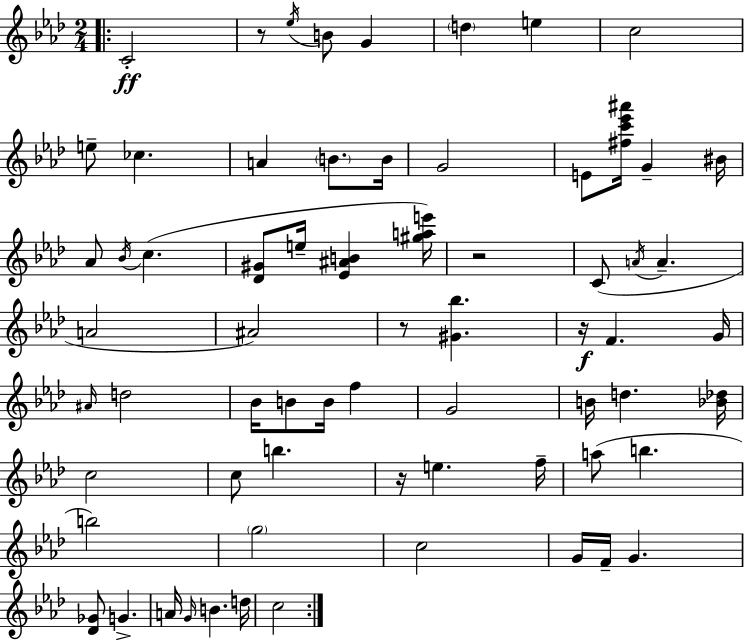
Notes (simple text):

C4/h R/e {Eb5/s} B4/e G4/q D5/q E5/q C5/h E5/e Cb5/q. A4/q B4/e. B4/s G4/h E4/e [F#5,C6,Eb6,A#6]/s G4/q B#4/s Ab4/e {Bb4/s} C5/q. [Db4,G#4]/e E5/s [Eb4,A#4,B4]/q [G#5,A5,E6]/s R/h C4/e {A4/s} A4/q. A4/h A#4/h R/e [G#4,Bb5]/q. R/s F4/q. G4/s {A#4/s} D5/h Bb4/s B4/e B4/s F5/q G4/h B4/s D5/q. [Bb4,Db5]/s C5/h C5/e B5/q. R/s E5/q. F5/s A5/e B5/q. B5/h G5/h C5/h G4/s F4/s G4/q. [Db4,Gb4]/e G4/q. A4/s {G4/s} B4/q. D5/s C5/h